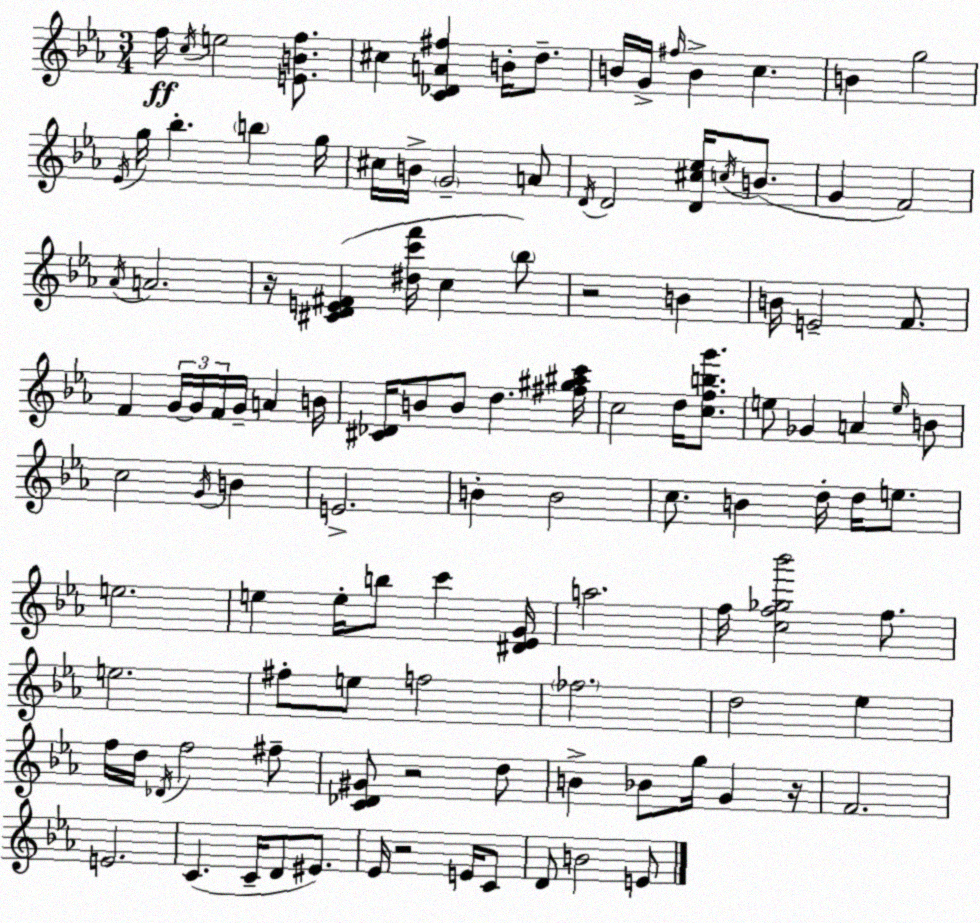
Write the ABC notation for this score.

X:1
T:
M:3/4
L:1/8
K:Cm
!ff!f/2 {/c/2} =e4 [=E=Bf]3/2 | ^c2 [=C_D=A^f]2 .=B/2 !tenuto!=d3/2 | =B/2 !accent!G/2 {^f/2} !accent!=B2 c3 | =B2 g4 |
{/E/2} g/2 .b3 =b2 g/2 | ^c/2 !accent!=B/2 !tenuto!G4 =A | {/D/2} D4 [D^ce]/2 {/=c/2} (=B3/2 | G2 F4) |
{/A/2} =A6 | z/2 ([^CD=E^F]2 [^d=c'=f']/2 =c2 b) | z4 =B2 | =B/2 !tenuto!=E4 F3/2 |
F2 (3G/2- G/2 F/2 !tenuto!G/2 =A2 =B/2 | [^C_D]/2 =B =B =d3 [^f^g^a=c']/2 | c4 d/2 [cf=bg']3/2 | =e _G2 =A2 {=e/2} =B |
c4 {/G/2} =B2 | !accent!=E6 | .=B2 =B4 | c3/2 =B2 .d/2 d/2 =e3/2 |
=e6 | =e2 .=e/2 =b c'2 [^D_EG]/2 | =a6 | f/2 [cf_gb']4 f3/2 |
=e6 | .^f =e =f4 | _f6 | d4 e2 |
f/2 d/2 {/_D/2} f4 !tenuto!^f | [C_D^G] z4 =d | !accent!=B2 _B g/2 G2 z/2 | F6 |
=E6 | (C3 !tenuto!C/2 D ^E3/2) | E/2 z4 =E/2 C | D =B4 =E |]